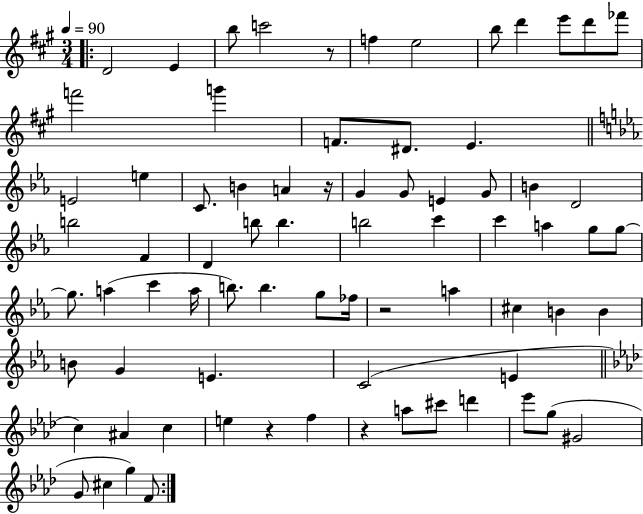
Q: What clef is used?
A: treble